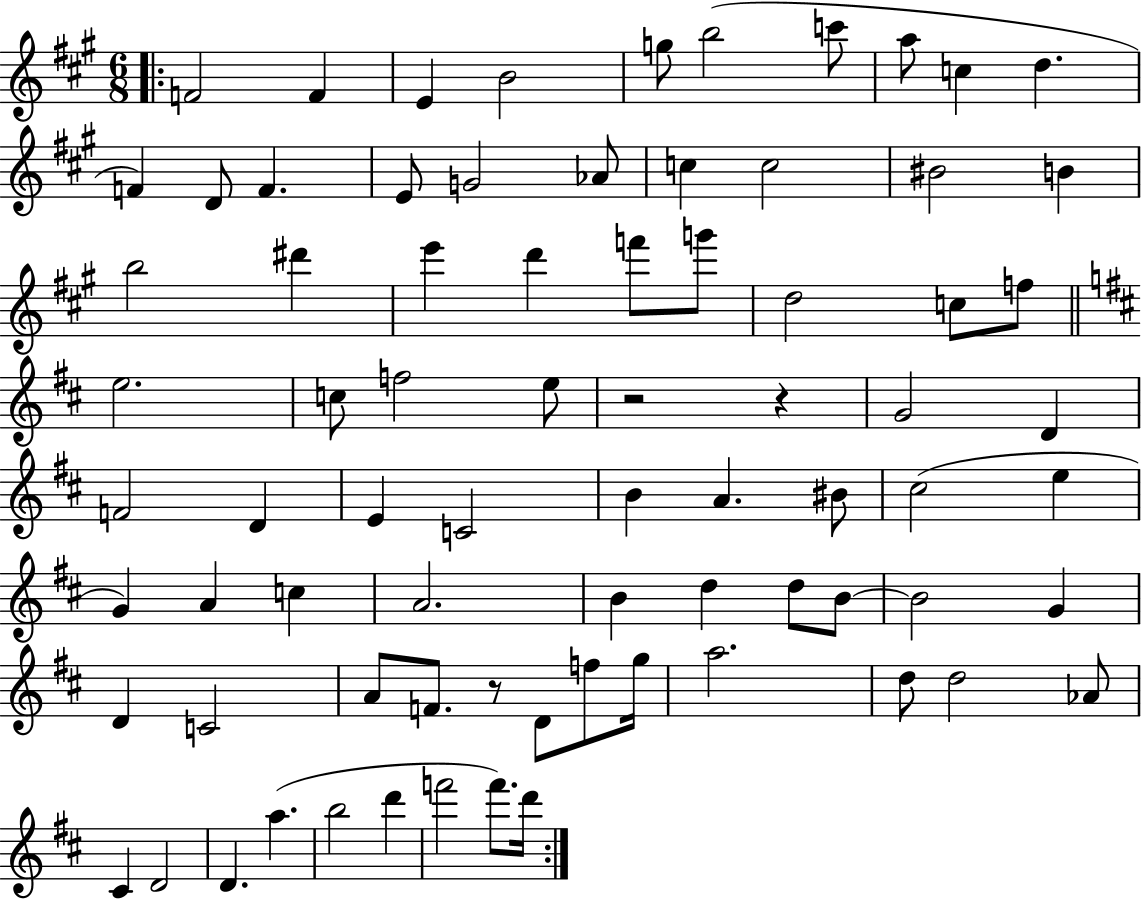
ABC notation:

X:1
T:
M:6/8
L:1/8
K:A
|: =F4 =F2 | E2 B4 | =g (b4 =c' | a =c2 d3 |
=F2) D =F3 | E =G4 _A | =c2 =c4 | ^B4 =B2 |
b4 ^d'2 | e'2 d'2 =f' =g' | d4 =c =f ||
K:D
e6 | =c =f4 e | z4 z2 | G4 D2 |
=F4 D2 | E2 =C4 | B2 A3 ^B | (c4 e2 |
G2) A2 =c2 | A6 | B2 d2 d B- | B4 G2 |
D2 =C4 | A =F3/2 z D =f g/2 | a6 | d d4 _A |
C2 D4 | D3 (a3 | b4 d'2 | =f'4 =f'3/2) d'/2 :|